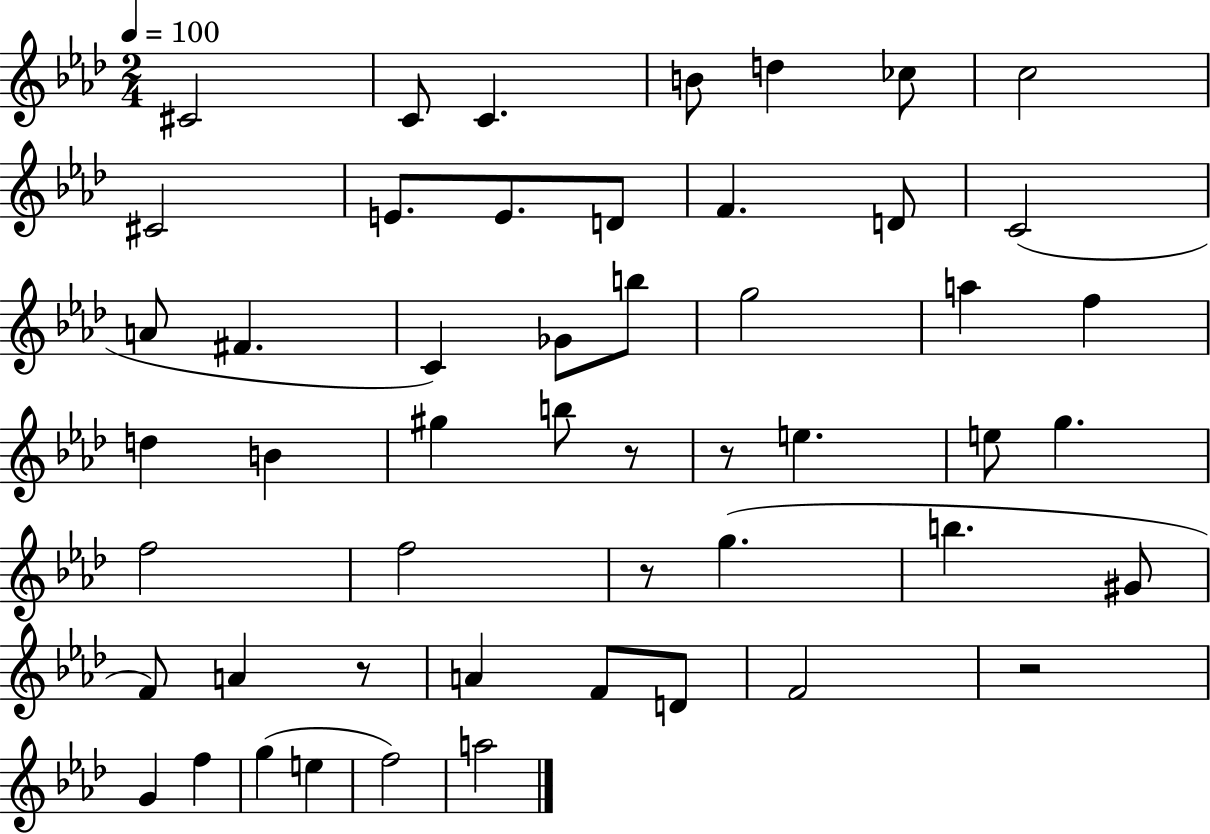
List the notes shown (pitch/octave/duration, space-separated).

C#4/h C4/e C4/q. B4/e D5/q Cb5/e C5/h C#4/h E4/e. E4/e. D4/e F4/q. D4/e C4/h A4/e F#4/q. C4/q Gb4/e B5/e G5/h A5/q F5/q D5/q B4/q G#5/q B5/e R/e R/e E5/q. E5/e G5/q. F5/h F5/h R/e G5/q. B5/q. G#4/e F4/e A4/q R/e A4/q F4/e D4/e F4/h R/h G4/q F5/q G5/q E5/q F5/h A5/h